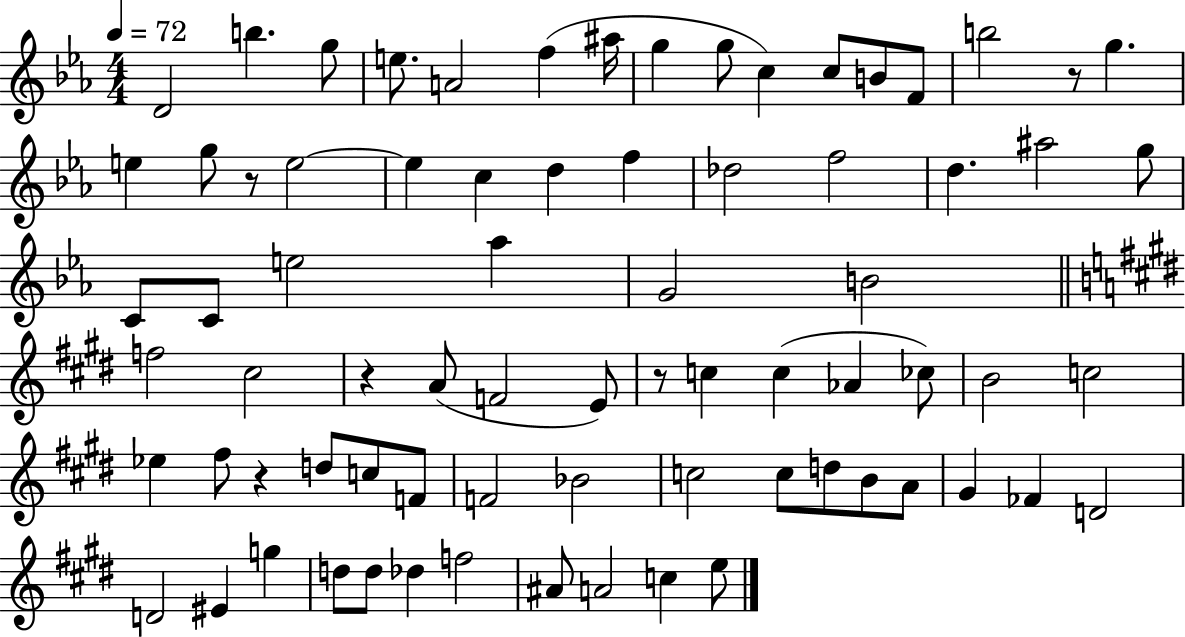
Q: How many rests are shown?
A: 5